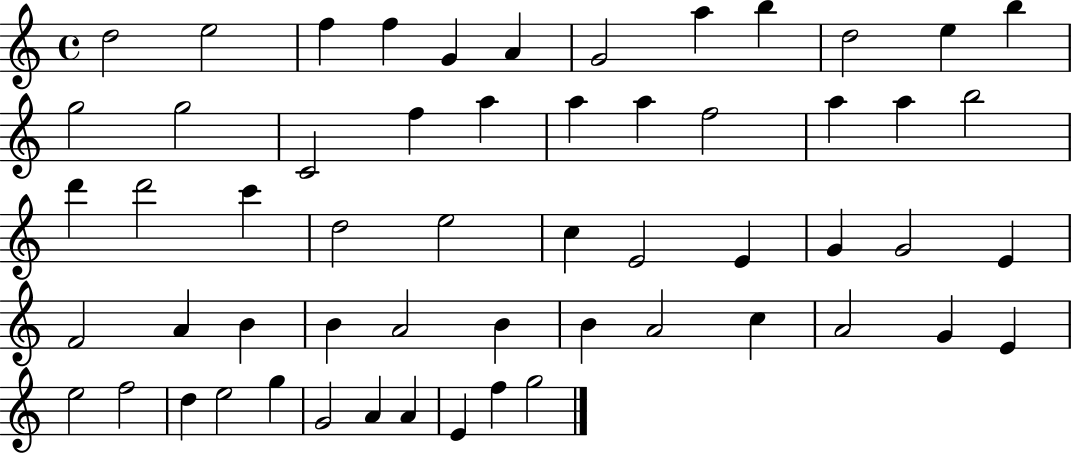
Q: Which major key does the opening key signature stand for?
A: C major